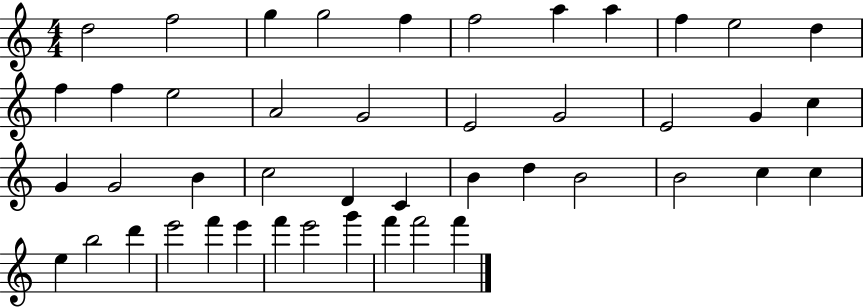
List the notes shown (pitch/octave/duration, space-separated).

D5/h F5/h G5/q G5/h F5/q F5/h A5/q A5/q F5/q E5/h D5/q F5/q F5/q E5/h A4/h G4/h E4/h G4/h E4/h G4/q C5/q G4/q G4/h B4/q C5/h D4/q C4/q B4/q D5/q B4/h B4/h C5/q C5/q E5/q B5/h D6/q E6/h F6/q E6/q F6/q E6/h G6/q F6/q F6/h F6/q